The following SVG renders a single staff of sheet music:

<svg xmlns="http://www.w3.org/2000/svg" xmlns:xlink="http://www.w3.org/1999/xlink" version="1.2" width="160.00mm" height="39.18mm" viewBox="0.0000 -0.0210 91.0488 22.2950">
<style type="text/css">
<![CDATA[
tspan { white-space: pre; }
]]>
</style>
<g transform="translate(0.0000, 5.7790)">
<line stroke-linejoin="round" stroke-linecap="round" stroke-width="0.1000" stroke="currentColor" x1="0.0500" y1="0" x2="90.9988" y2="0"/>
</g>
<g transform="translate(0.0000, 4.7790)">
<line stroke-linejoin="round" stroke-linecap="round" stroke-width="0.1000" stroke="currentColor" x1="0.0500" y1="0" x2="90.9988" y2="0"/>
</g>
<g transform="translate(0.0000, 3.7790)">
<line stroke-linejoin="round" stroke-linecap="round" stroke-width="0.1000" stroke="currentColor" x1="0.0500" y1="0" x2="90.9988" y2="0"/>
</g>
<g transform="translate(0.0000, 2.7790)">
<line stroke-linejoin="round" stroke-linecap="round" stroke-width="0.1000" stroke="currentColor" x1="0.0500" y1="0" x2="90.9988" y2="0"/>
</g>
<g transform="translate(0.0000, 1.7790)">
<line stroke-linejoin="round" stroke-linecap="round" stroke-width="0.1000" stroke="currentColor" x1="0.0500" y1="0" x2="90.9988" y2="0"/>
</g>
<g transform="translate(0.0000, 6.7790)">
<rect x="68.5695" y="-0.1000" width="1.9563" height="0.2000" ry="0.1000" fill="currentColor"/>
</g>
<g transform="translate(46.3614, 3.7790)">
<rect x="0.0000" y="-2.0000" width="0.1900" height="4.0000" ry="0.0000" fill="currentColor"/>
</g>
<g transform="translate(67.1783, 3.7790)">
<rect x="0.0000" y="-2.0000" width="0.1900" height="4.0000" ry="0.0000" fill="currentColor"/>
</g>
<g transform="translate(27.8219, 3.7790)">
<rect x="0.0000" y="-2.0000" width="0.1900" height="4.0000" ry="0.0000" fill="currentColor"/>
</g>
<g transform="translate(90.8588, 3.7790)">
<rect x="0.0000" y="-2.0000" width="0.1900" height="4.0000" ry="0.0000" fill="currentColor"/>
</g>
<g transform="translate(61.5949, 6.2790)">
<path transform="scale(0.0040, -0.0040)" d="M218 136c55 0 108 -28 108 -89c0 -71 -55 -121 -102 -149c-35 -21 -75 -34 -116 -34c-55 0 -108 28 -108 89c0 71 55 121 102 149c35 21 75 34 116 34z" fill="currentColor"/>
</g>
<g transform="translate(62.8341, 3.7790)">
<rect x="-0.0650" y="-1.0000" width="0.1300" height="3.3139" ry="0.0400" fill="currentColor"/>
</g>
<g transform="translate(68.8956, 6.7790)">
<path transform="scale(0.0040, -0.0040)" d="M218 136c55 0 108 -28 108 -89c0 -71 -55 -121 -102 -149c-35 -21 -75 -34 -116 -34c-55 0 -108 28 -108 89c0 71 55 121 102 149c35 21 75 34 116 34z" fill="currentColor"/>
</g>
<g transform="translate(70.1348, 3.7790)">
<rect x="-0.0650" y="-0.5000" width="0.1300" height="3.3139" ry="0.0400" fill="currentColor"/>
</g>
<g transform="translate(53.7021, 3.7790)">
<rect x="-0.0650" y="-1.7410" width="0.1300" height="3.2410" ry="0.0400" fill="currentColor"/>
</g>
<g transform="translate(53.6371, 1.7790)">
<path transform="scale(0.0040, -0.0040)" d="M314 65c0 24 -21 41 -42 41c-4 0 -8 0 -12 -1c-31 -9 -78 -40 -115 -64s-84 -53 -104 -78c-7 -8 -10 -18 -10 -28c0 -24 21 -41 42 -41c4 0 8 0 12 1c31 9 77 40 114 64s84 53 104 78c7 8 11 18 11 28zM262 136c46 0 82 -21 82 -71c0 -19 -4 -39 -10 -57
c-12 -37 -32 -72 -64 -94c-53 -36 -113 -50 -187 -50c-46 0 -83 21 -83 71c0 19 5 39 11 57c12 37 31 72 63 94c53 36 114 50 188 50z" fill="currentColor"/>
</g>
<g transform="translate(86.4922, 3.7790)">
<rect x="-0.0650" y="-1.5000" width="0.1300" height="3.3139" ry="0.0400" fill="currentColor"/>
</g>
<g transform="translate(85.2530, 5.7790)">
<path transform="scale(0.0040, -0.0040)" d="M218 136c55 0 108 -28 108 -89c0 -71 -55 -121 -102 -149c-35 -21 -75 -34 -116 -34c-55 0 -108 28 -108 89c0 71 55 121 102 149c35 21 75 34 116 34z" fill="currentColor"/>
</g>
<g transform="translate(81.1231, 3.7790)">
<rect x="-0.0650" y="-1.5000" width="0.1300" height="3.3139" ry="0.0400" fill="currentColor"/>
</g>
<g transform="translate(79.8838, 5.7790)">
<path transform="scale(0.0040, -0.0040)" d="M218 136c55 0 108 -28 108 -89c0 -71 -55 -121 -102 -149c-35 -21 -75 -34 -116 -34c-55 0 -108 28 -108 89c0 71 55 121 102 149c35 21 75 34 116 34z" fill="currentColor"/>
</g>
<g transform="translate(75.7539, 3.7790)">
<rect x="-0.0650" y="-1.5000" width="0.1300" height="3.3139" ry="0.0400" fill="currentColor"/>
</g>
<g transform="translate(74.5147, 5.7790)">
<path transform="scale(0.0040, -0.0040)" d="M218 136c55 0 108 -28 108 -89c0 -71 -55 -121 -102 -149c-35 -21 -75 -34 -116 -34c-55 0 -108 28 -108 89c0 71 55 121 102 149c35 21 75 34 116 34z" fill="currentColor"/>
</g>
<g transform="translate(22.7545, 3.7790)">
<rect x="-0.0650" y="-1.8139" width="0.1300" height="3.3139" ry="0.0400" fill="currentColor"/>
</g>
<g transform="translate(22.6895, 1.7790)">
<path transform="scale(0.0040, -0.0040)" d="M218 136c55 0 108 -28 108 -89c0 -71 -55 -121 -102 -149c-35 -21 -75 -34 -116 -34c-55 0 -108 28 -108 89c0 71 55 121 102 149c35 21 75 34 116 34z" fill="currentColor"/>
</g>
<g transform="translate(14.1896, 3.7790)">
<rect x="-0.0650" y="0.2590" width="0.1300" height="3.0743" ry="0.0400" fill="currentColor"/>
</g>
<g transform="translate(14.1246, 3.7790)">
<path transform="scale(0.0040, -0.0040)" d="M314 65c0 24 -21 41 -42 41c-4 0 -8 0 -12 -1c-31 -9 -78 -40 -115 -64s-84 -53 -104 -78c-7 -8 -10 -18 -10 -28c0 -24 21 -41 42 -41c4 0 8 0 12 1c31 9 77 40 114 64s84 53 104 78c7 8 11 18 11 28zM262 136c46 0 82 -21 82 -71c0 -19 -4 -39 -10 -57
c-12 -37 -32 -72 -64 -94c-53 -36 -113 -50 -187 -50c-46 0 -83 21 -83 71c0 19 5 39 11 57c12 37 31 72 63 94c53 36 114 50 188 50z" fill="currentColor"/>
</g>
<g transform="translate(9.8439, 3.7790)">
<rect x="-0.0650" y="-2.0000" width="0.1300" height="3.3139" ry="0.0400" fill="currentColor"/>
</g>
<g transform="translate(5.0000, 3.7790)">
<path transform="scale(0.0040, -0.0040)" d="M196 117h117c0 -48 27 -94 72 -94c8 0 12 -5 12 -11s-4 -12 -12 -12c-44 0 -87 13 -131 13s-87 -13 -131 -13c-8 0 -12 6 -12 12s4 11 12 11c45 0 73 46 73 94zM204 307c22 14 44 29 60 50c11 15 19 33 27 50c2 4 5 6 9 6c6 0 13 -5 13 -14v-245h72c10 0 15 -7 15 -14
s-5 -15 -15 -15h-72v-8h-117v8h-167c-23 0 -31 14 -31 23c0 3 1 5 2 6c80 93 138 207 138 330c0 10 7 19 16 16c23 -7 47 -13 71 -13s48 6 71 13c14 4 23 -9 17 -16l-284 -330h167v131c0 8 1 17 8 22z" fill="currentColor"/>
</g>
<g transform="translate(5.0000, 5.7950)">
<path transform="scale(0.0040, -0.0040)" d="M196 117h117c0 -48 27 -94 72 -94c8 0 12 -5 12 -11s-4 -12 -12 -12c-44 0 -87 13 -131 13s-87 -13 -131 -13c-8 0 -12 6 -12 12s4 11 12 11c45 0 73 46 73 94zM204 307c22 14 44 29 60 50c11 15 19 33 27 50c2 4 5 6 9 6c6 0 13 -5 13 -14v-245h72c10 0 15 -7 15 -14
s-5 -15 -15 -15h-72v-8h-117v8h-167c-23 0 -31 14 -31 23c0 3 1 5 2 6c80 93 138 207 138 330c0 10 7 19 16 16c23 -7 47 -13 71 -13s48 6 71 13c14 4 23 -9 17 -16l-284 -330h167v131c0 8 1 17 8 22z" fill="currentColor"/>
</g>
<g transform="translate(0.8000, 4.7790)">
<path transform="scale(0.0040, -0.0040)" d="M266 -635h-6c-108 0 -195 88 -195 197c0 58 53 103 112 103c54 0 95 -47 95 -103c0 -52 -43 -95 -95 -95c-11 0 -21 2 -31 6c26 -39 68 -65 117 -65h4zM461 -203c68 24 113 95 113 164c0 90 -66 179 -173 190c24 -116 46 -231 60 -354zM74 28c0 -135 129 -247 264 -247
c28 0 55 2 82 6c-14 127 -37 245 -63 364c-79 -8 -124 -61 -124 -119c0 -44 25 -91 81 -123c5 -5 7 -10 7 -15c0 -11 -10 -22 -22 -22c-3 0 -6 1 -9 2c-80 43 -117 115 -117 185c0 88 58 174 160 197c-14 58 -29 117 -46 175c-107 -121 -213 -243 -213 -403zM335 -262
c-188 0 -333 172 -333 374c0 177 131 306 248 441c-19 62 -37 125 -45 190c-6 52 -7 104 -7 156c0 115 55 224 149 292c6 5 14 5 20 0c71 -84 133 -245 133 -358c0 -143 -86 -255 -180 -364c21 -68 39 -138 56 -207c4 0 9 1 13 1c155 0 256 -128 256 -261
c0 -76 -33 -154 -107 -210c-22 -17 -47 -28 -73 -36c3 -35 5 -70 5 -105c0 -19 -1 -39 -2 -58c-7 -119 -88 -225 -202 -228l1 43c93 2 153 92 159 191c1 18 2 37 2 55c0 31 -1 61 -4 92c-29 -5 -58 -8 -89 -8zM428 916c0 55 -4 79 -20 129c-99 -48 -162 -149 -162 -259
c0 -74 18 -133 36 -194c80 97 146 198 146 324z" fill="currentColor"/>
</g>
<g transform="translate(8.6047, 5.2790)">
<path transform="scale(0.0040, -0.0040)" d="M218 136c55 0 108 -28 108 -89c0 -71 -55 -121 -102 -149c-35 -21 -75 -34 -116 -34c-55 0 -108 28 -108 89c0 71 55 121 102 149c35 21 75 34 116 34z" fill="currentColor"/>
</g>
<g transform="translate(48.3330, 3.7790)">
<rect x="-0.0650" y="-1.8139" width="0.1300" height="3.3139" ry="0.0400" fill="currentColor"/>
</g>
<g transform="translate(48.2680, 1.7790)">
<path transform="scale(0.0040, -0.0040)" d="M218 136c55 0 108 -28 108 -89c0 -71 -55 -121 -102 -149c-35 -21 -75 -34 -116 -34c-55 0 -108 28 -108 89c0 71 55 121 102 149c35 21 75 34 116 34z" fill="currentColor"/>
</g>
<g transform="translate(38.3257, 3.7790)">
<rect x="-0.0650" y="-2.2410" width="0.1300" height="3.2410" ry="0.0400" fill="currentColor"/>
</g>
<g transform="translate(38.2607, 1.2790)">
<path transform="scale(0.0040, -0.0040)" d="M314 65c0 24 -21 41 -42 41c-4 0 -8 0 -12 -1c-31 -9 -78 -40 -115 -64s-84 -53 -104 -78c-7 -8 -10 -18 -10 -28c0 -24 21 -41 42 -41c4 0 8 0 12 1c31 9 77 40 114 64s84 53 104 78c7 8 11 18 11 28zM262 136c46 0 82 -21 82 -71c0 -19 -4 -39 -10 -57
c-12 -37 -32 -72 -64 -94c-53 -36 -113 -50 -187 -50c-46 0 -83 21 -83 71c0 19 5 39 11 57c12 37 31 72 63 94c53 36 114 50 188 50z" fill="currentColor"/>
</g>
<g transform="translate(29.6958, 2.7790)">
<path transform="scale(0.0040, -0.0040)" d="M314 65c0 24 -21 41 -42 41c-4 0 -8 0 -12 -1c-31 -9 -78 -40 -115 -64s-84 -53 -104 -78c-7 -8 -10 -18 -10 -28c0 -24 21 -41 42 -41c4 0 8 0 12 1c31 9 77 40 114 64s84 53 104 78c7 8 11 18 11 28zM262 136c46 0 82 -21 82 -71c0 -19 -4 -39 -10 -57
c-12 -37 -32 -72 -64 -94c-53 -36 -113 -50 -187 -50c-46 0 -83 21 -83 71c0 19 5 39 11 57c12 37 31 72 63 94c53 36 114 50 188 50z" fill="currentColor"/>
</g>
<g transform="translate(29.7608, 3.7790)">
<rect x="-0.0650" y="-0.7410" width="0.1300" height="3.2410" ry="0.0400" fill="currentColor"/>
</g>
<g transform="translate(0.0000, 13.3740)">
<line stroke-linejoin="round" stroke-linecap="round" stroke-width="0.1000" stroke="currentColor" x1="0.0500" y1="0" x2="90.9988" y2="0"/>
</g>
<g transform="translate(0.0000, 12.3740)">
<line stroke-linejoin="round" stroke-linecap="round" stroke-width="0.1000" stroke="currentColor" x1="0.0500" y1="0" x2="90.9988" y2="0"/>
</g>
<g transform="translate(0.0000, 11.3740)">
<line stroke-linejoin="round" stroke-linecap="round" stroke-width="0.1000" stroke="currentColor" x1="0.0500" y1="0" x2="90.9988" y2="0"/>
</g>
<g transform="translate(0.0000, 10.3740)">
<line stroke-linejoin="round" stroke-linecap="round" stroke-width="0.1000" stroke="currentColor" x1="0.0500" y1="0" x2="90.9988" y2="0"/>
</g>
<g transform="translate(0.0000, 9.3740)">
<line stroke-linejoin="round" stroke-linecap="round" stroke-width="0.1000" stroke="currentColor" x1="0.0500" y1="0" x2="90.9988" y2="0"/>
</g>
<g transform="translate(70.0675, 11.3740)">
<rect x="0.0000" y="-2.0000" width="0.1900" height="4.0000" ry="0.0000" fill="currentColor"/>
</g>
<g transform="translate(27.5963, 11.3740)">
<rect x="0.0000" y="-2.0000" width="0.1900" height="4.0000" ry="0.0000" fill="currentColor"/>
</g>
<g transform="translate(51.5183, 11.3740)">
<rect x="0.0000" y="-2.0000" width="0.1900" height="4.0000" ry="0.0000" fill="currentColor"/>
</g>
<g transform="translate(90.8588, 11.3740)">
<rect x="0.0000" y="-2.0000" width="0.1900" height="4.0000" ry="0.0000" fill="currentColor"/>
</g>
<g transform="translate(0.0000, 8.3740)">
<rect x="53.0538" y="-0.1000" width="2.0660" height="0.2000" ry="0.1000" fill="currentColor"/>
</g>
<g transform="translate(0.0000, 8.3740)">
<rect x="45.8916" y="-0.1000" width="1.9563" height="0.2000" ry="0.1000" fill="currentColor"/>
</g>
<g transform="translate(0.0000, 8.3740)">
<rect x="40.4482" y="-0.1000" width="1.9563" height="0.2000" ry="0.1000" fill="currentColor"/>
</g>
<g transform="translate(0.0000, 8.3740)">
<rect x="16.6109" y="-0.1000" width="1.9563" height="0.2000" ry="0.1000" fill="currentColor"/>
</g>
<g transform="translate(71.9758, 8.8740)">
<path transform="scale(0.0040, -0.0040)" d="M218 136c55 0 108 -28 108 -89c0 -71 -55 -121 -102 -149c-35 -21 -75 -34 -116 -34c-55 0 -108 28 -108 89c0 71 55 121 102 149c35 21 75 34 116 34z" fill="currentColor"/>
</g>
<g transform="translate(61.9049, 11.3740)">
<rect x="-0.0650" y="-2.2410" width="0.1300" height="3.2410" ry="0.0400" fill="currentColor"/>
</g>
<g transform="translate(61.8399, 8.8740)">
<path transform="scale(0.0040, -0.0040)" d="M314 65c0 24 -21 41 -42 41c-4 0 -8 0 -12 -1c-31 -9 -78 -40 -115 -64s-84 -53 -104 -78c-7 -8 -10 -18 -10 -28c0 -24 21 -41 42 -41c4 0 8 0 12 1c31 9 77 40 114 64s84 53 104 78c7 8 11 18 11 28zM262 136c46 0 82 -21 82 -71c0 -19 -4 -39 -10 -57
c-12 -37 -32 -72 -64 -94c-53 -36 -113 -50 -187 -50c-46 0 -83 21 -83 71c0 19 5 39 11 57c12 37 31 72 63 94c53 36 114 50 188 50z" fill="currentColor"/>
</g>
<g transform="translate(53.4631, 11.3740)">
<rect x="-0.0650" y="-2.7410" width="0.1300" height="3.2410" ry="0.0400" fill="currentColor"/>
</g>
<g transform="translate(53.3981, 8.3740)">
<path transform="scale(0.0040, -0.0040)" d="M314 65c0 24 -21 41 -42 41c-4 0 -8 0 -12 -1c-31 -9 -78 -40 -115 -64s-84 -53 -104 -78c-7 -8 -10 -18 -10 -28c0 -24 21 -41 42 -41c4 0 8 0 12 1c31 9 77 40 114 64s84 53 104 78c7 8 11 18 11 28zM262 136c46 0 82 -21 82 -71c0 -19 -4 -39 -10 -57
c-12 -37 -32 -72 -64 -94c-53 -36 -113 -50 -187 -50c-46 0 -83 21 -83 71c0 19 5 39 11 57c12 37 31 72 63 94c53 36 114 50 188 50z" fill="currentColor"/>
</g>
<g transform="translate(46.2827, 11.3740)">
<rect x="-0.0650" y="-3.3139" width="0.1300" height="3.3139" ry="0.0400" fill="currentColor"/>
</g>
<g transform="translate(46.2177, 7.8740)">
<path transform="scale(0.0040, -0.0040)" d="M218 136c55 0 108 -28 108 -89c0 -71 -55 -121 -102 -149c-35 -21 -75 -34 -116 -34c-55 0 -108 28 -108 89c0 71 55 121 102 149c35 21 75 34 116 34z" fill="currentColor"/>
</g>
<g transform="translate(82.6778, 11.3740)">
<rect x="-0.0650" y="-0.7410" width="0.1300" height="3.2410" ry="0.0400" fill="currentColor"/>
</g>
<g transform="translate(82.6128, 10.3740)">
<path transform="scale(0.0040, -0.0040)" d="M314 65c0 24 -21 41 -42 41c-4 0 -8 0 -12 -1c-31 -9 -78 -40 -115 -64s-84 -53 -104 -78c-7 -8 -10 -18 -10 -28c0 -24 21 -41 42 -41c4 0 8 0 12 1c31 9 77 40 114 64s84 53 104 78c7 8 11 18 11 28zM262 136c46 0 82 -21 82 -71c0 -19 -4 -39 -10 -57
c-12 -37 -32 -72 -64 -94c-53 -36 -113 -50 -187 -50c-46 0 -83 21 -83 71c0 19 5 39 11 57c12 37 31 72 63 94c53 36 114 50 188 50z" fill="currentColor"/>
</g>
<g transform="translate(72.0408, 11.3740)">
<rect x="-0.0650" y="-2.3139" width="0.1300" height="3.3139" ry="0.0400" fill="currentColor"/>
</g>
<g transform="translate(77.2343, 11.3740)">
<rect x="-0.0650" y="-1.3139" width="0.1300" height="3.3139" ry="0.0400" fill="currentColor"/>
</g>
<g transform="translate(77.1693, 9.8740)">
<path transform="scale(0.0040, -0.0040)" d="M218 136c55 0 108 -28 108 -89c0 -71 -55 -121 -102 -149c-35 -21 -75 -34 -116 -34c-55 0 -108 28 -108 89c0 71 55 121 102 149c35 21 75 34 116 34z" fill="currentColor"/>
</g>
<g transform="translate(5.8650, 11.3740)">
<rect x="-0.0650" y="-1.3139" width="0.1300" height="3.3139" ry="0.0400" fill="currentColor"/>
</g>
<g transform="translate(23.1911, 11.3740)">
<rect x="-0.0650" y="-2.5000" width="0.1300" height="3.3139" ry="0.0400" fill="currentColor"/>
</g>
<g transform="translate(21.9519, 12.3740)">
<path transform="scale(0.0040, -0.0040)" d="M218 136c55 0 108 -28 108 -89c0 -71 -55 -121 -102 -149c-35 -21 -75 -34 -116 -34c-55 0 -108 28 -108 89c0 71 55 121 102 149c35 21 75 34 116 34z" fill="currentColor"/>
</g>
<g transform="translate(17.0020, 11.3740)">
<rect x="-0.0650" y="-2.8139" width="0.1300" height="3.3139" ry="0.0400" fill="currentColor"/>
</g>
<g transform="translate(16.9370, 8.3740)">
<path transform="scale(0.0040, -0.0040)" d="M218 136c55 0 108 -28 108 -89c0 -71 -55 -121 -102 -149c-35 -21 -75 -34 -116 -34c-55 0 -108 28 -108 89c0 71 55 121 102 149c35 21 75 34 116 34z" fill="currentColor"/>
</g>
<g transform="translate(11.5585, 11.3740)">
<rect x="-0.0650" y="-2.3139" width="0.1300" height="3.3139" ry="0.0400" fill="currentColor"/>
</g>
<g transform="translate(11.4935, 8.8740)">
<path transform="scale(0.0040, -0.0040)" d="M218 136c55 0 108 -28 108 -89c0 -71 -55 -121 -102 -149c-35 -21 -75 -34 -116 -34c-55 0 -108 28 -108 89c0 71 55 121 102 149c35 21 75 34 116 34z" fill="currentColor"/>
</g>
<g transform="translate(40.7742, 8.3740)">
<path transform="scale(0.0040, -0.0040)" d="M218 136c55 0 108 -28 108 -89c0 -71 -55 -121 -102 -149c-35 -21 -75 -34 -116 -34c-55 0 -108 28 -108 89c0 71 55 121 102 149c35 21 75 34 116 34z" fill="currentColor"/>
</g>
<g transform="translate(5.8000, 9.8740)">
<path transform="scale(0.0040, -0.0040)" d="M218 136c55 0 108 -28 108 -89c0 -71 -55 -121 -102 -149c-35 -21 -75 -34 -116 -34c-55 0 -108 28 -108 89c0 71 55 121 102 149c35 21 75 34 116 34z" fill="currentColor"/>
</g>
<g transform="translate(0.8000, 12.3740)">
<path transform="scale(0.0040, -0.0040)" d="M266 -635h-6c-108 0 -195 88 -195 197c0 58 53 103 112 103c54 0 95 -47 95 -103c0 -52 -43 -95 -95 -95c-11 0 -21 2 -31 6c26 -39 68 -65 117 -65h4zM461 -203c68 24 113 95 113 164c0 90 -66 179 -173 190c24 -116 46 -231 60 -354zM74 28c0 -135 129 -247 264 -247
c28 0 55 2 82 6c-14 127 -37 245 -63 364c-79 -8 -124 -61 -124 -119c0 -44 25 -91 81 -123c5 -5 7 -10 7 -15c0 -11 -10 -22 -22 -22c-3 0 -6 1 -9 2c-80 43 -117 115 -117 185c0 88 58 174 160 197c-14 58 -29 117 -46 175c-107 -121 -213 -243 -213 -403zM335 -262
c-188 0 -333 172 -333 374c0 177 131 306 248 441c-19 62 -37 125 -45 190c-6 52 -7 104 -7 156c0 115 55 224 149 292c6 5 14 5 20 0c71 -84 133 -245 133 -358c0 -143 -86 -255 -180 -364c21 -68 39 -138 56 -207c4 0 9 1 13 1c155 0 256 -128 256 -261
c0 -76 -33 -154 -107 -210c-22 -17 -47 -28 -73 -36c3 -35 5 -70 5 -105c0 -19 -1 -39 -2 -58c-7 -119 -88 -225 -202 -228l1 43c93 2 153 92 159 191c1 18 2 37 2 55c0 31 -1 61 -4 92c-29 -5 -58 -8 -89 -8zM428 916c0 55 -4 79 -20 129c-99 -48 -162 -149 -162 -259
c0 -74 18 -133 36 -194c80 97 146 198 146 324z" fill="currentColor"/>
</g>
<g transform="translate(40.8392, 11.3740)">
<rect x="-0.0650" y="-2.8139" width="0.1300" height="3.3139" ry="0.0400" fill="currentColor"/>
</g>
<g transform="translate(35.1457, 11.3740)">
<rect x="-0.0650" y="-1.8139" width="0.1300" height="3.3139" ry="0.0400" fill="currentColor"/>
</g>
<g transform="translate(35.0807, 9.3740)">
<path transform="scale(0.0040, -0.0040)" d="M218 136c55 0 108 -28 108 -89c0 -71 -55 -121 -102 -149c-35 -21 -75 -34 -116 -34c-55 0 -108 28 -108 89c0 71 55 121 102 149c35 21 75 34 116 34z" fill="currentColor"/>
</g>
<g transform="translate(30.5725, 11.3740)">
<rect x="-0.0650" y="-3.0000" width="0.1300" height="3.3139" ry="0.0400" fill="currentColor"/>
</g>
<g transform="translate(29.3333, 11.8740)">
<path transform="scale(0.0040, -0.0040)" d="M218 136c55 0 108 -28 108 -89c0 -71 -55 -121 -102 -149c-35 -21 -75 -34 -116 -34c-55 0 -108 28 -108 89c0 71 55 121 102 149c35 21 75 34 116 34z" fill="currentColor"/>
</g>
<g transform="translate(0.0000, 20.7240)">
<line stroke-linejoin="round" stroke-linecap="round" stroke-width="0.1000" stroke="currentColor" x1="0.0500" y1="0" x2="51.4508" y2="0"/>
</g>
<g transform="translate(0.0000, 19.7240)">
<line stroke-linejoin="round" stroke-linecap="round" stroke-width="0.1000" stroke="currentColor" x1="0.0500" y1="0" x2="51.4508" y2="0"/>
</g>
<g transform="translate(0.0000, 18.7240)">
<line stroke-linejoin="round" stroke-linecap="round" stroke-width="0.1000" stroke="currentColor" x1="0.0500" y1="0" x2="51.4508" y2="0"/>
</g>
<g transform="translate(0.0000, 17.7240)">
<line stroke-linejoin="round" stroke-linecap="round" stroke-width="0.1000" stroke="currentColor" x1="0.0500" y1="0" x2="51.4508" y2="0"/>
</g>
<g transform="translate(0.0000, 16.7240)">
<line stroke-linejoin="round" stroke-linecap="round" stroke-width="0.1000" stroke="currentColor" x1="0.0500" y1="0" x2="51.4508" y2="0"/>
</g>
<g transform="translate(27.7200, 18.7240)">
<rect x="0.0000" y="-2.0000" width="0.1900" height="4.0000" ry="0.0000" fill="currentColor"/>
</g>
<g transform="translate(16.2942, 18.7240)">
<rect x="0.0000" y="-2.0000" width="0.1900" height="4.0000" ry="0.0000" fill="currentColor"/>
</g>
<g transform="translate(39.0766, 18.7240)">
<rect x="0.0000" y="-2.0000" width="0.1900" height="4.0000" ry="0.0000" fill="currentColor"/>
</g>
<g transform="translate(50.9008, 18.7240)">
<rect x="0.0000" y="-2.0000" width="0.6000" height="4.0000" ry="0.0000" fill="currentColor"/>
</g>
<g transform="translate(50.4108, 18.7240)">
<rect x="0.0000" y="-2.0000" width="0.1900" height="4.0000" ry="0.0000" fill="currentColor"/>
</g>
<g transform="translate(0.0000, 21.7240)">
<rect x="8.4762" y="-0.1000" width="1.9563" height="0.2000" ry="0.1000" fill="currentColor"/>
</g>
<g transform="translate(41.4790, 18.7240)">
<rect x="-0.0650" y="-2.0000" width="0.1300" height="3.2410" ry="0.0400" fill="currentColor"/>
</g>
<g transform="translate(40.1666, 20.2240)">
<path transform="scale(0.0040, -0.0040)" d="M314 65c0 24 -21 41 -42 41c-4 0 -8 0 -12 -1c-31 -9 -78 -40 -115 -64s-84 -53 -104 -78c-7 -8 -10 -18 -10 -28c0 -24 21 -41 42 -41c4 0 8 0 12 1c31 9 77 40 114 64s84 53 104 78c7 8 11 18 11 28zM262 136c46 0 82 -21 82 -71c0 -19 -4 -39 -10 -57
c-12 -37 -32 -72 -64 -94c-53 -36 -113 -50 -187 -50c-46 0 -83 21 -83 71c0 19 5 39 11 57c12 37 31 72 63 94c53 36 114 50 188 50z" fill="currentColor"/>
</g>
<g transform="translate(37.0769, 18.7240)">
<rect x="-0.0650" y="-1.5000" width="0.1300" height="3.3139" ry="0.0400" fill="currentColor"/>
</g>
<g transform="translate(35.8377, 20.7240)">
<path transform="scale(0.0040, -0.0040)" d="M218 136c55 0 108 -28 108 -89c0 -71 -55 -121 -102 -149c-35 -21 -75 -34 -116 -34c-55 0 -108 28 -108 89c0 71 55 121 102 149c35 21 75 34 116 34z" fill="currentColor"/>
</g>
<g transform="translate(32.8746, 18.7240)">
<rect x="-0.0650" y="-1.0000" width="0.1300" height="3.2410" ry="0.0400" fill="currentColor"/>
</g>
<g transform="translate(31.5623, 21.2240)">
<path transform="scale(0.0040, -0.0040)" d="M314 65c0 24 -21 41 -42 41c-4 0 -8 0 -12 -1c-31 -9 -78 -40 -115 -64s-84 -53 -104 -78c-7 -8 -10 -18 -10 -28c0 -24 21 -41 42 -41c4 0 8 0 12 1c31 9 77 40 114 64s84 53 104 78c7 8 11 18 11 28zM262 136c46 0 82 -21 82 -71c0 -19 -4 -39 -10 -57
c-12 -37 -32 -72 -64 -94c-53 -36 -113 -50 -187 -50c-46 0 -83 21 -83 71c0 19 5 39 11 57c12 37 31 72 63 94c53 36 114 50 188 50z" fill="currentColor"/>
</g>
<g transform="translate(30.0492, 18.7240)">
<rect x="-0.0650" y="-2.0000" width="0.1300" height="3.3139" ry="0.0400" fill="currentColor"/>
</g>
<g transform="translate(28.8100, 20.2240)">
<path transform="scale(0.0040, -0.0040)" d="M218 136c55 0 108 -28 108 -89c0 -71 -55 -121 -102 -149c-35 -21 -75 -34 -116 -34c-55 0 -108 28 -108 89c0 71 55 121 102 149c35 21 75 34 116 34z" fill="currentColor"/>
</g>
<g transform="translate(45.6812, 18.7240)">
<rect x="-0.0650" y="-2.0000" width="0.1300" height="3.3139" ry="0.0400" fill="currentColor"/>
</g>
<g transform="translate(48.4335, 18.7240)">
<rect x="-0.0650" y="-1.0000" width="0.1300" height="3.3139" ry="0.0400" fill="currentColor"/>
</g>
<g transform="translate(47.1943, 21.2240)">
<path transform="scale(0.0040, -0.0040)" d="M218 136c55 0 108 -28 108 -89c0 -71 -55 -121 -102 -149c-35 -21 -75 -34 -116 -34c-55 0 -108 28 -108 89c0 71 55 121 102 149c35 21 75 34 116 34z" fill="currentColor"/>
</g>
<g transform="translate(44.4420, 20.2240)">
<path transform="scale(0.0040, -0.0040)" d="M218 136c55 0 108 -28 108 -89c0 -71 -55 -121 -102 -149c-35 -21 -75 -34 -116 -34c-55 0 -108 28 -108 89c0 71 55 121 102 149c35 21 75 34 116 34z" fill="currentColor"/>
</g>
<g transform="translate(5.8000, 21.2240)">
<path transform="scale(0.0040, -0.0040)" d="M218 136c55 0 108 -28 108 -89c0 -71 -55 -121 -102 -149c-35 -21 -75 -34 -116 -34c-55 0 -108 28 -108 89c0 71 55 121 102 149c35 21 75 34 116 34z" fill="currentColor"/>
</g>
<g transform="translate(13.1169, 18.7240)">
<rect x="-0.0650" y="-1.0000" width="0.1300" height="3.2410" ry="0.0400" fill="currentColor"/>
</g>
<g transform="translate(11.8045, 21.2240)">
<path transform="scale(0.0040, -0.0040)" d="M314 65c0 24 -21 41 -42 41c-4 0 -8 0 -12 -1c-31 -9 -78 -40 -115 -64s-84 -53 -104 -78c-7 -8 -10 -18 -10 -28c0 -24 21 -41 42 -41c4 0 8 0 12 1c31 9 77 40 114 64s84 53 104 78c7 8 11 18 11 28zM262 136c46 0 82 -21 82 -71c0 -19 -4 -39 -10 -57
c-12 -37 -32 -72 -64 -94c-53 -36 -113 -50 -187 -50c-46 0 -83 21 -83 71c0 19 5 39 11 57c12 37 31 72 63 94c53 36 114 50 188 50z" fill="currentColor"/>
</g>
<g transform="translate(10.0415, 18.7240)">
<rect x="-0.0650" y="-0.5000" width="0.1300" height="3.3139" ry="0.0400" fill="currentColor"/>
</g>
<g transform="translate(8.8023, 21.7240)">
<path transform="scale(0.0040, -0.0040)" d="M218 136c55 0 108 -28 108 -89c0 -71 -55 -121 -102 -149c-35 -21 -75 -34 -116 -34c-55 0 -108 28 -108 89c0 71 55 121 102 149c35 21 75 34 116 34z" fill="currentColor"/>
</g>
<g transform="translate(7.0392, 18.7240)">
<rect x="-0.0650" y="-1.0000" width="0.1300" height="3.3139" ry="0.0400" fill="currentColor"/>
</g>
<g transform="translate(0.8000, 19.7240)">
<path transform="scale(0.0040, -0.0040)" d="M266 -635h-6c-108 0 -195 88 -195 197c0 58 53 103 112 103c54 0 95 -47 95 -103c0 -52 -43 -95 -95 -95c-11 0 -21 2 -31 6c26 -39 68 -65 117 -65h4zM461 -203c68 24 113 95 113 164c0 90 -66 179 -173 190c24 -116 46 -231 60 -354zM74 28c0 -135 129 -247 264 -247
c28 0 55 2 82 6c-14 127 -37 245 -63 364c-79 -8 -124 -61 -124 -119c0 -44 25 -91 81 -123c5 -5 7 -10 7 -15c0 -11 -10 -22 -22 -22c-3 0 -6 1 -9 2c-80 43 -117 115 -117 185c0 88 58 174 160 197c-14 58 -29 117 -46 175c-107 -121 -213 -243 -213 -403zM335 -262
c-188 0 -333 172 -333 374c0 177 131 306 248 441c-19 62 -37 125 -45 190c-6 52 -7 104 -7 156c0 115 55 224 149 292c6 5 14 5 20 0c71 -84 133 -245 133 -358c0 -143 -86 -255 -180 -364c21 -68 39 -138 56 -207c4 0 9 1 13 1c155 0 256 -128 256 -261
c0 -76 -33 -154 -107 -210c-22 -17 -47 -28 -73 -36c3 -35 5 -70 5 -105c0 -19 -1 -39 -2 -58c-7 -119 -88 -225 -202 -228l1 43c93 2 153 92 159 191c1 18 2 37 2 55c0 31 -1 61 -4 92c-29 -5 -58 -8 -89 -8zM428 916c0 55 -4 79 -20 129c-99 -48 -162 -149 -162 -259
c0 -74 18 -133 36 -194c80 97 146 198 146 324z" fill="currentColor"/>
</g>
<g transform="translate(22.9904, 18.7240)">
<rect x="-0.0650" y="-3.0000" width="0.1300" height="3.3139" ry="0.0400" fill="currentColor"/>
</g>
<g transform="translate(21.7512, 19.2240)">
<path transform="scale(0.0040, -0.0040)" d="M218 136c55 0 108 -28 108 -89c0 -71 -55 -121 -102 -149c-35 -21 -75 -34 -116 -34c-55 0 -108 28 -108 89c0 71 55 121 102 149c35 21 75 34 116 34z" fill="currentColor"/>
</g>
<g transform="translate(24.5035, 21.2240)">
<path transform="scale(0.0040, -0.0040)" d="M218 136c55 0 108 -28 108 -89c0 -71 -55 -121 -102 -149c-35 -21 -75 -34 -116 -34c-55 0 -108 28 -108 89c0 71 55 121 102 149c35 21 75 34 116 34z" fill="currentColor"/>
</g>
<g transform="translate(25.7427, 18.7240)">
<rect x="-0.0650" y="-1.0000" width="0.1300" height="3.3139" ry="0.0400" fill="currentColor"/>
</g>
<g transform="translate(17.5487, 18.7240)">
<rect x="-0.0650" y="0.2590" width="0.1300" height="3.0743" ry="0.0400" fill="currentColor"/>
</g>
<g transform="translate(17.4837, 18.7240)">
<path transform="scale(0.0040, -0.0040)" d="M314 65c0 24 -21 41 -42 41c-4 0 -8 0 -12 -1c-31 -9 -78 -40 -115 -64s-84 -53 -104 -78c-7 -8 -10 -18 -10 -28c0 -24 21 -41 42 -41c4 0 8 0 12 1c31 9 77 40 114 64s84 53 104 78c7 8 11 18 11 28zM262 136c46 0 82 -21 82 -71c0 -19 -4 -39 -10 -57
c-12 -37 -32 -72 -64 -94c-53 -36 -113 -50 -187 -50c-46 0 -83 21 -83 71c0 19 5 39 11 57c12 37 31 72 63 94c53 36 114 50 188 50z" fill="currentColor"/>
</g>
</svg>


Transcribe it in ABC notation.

X:1
T:
M:4/4
L:1/8
K:C
F2 B4 f2 | d4 g4 | f2 f4 D2 | C2 E2 E2 E2 |
e2 g2 a2 G2 | A2 f2 a2 b2 | a4 g4 | g2 e2 d4 |
D2 C2 D4 | B4 A2 D2 | F2 D4 E2 | F4 F2 D2 |]